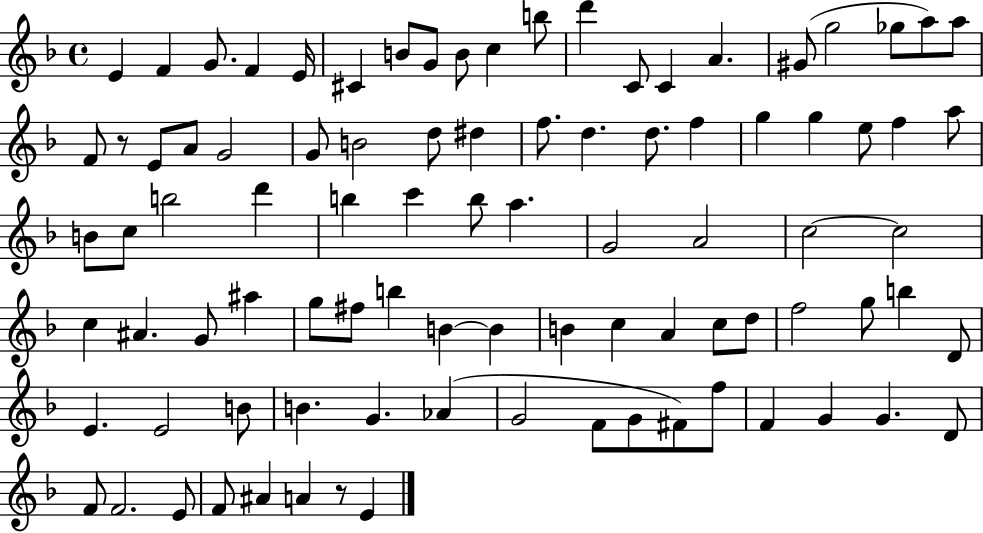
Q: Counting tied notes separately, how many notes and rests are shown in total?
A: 91